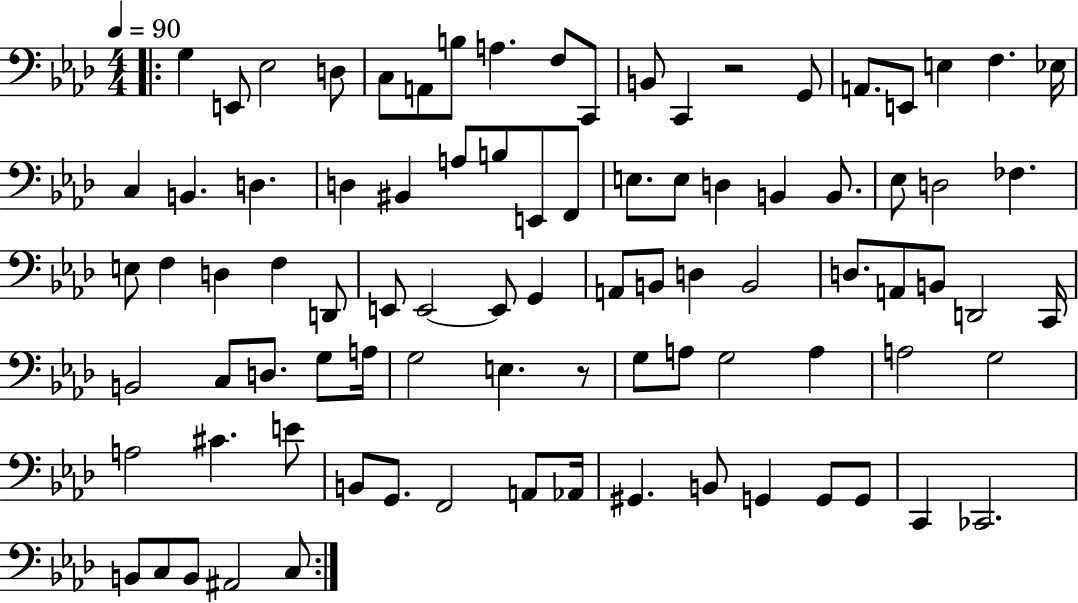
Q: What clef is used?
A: bass